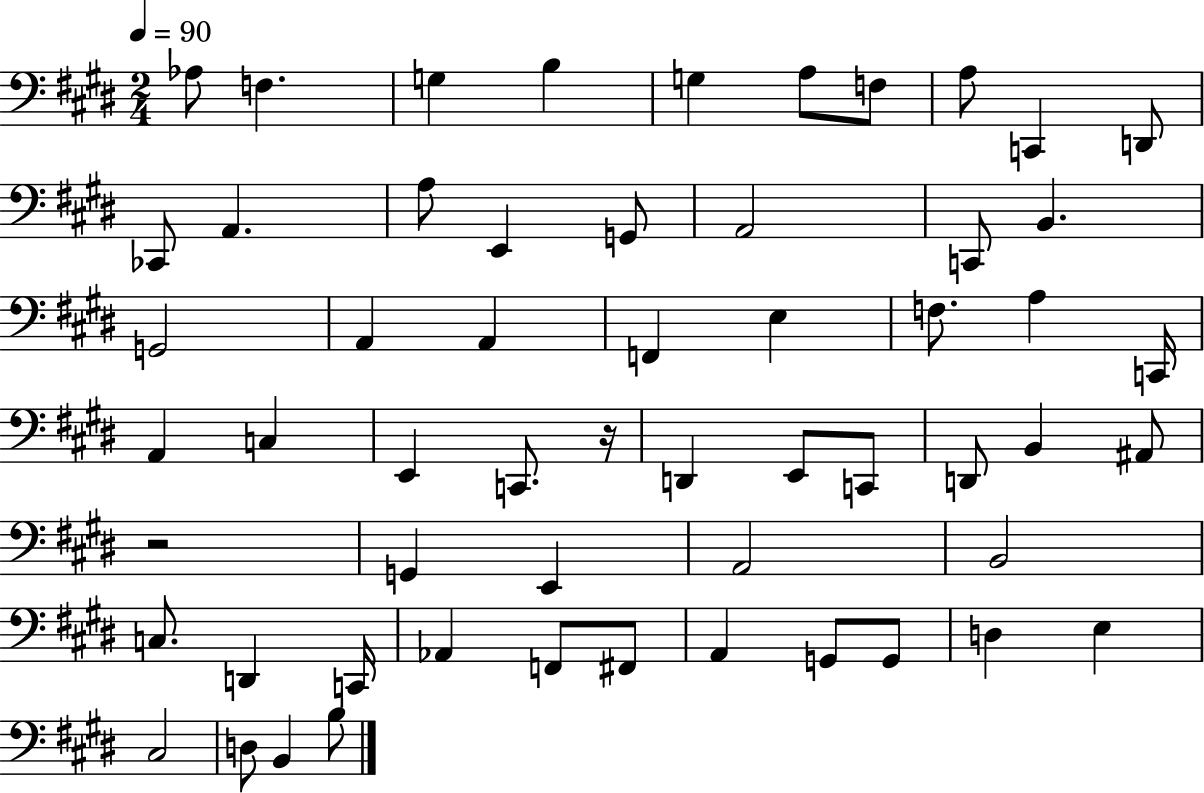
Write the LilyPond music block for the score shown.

{
  \clef bass
  \numericTimeSignature
  \time 2/4
  \key e \major
  \tempo 4 = 90
  aes8 f4. | g4 b4 | g4 a8 f8 | a8 c,4 d,8 | \break ces,8 a,4. | a8 e,4 g,8 | a,2 | c,8 b,4. | \break g,2 | a,4 a,4 | f,4 e4 | f8. a4 c,16 | \break a,4 c4 | e,4 c,8. r16 | d,4 e,8 c,8 | d,8 b,4 ais,8 | \break r2 | g,4 e,4 | a,2 | b,2 | \break c8. d,4 c,16 | aes,4 f,8 fis,8 | a,4 g,8 g,8 | d4 e4 | \break cis2 | d8 b,4 b8 | \bar "|."
}